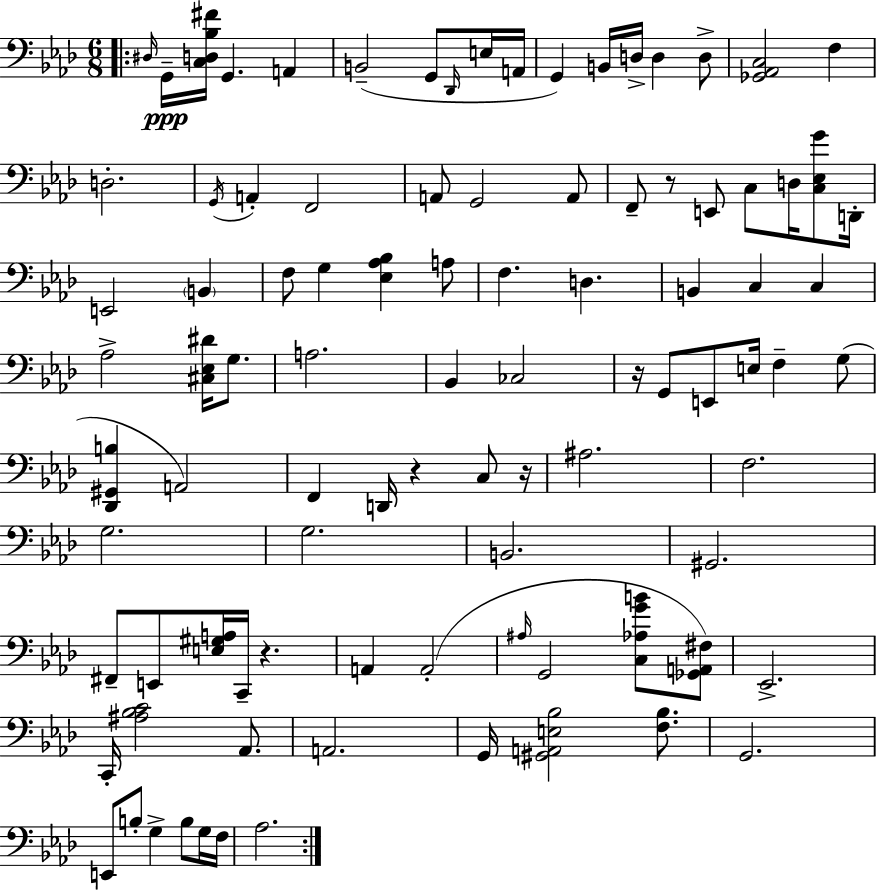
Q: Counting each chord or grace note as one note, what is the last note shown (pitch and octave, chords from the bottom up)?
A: Ab3